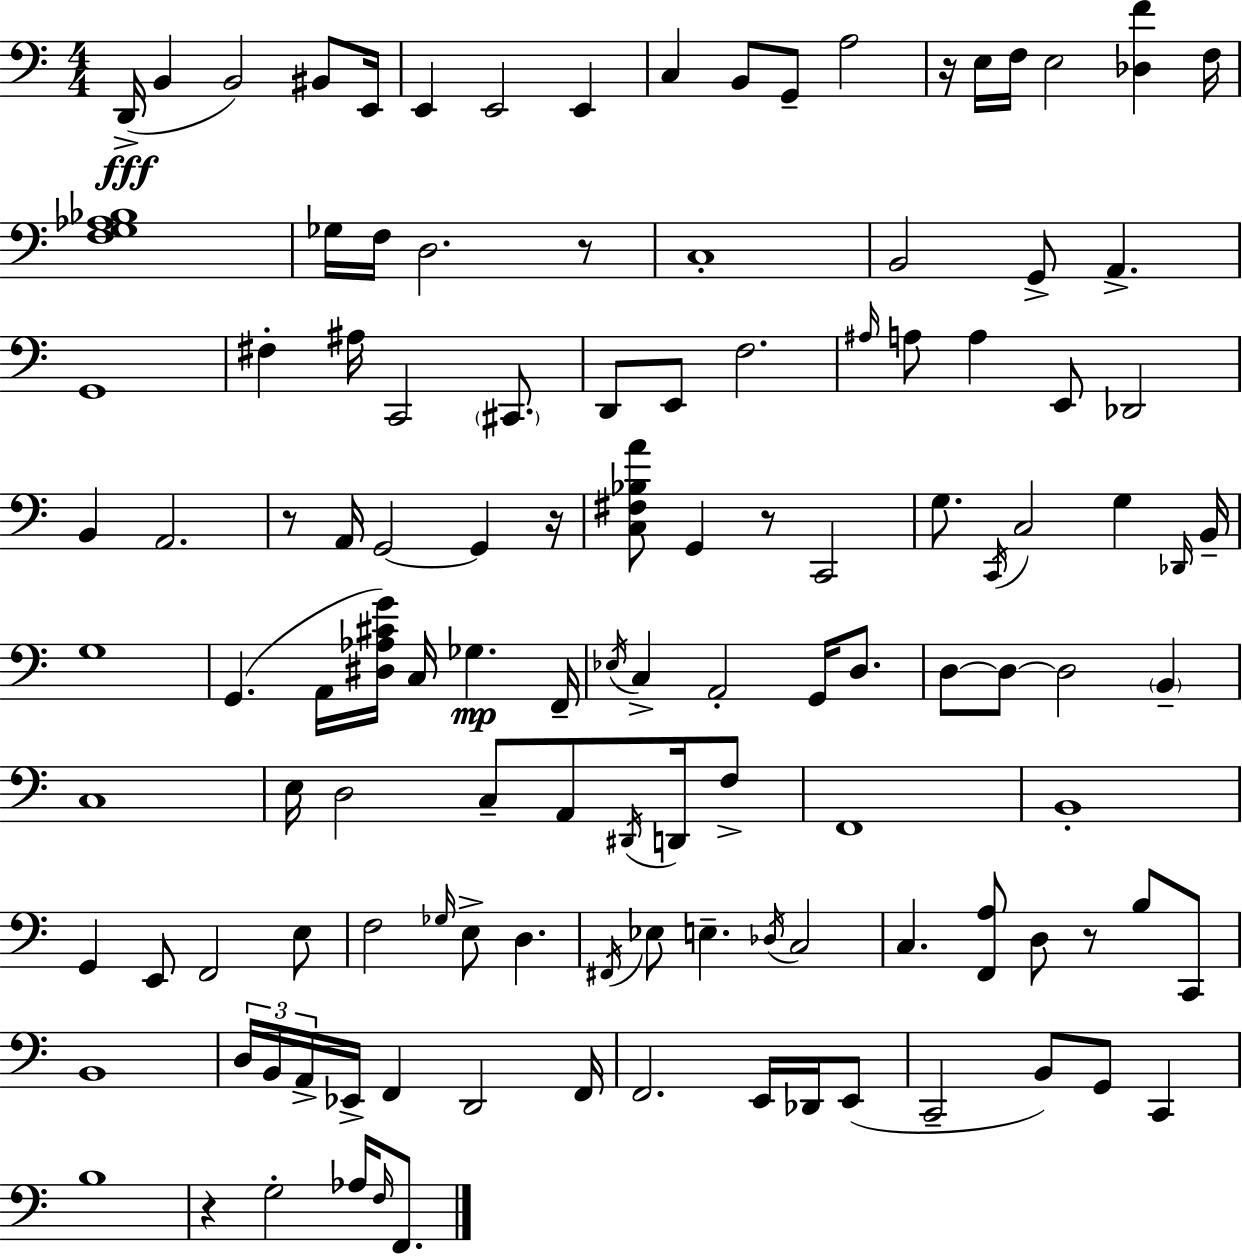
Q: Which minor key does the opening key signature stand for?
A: A minor